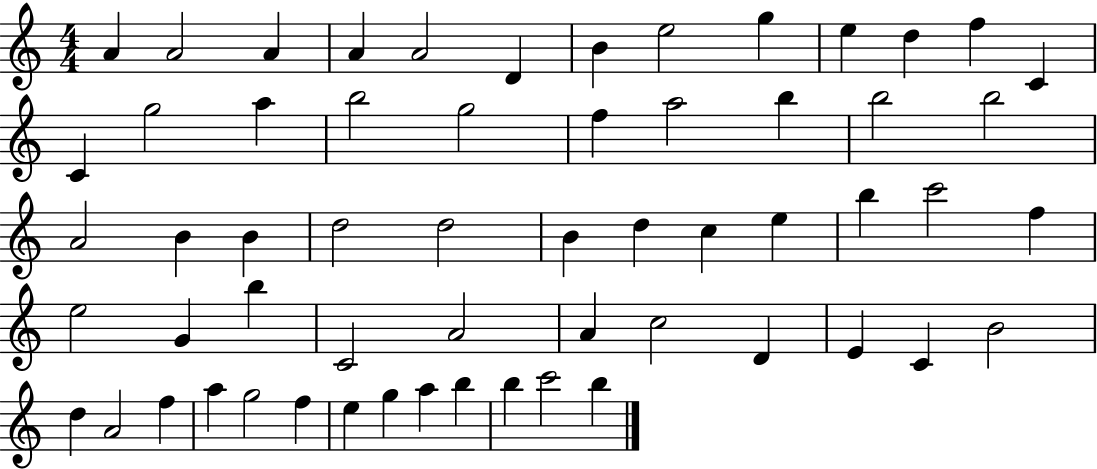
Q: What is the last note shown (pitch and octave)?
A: B5